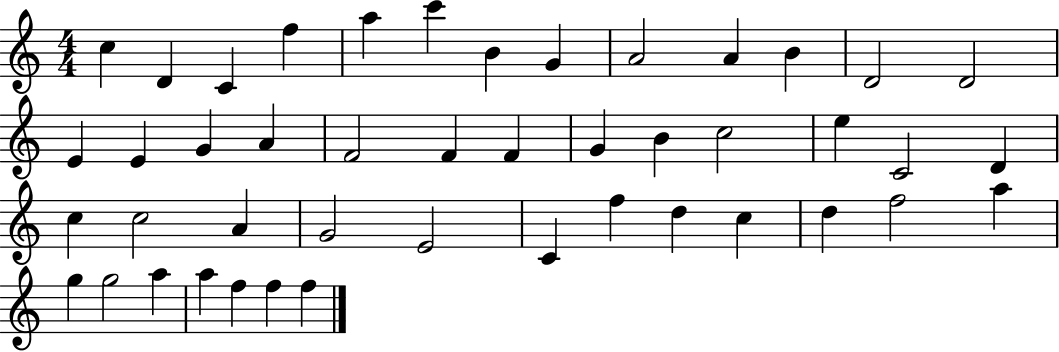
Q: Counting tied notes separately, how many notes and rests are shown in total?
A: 45